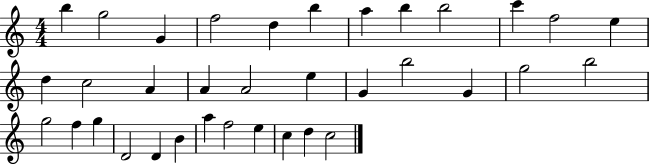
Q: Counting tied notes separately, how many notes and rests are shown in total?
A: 35